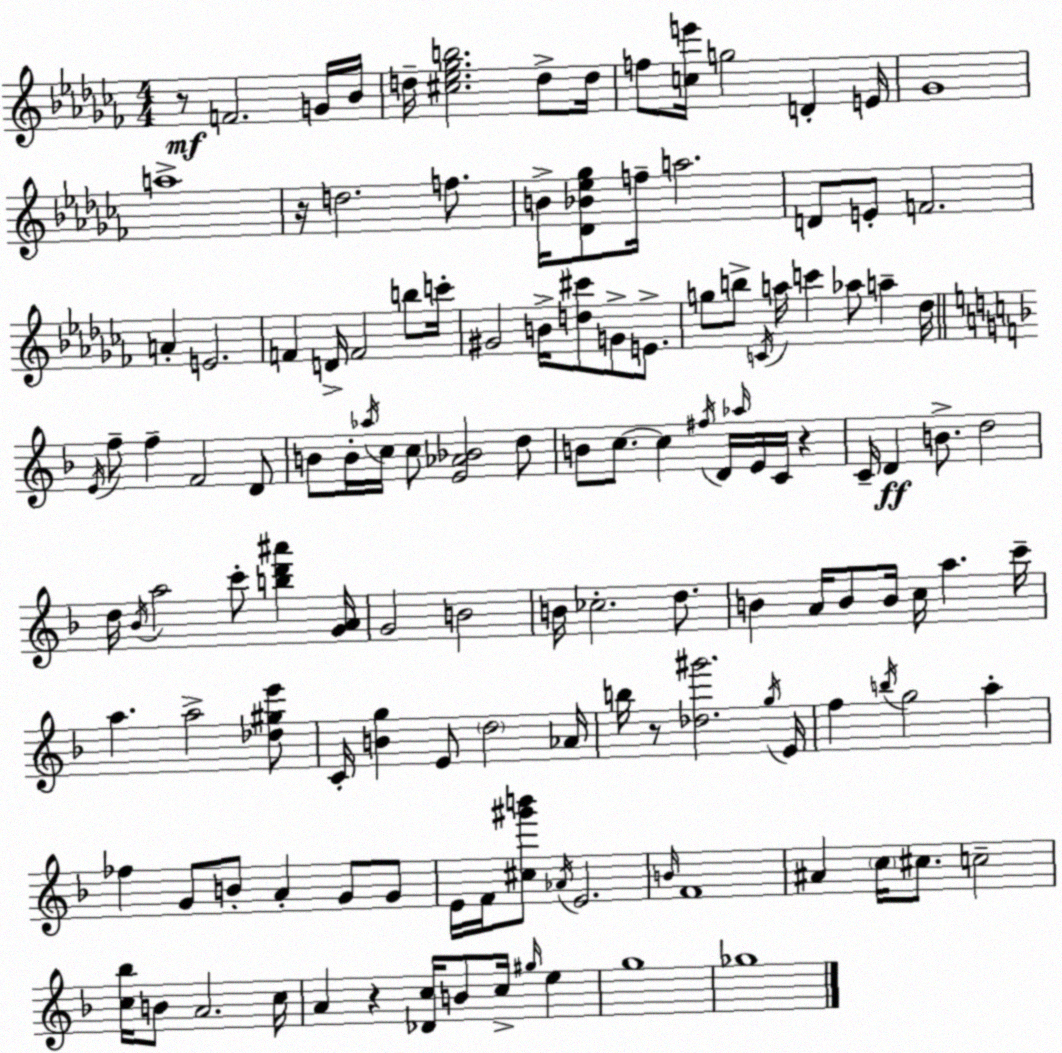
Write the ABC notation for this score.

X:1
T:
M:4/4
L:1/8
K:Abm
!mf!z =F6 =G/2 B/2 | !tenuto!=d/2 [^ceg=b]6 !accent!=d =d/2 | =f [=c=e']/2 =g4 .=D2 =E/2 | G8 |
!accent!=a8 | z/2 =d6 =f3/2 | !accent!=B/2 [D_Beg] !tenuto!=f/2 =a6 | =D .=E =F6 |
.=A2 =E6 | =F2 !accent!=D/2 =F4 =b .=c'/2 | ^G4 !accent!=B/2 [=d^c'] !accent!=G !accent!=E3/2 | =g !accent!=b {/=C/2} =a/2 =c'2 _a !tenuto!=a2 d/2 ||
K:F
{/E/2} !tenuto!f !tenuto!f2 F4 D | =B .=B/2 {/_a/2} c/2 c [E_A_B]4 d | =B c3/2- c2 {/^f/2} D/2 {_a/2} E/2 C/2 z2 | !tenuto!C/2 !ff!D2 !accent!=B3/2 d4 |
d/2 {/B/2} a4 .c' [=bd'^a']2 [G=A]/2 | G4 =B4 | =B/2 ._c6 d3/2 | =B2 A/2 =B =B/2 c/2 a3 !tenuto!c'/2 |
a3 !accent!a4 [_d^ge'] | .C/2 [=Bg]2 E d4 _A/2 | =b/2 z [_d^g']6 {/=g/2} E/2 | f2 {/=b/2} g4 .a2 |
_f2 G .=B .A2 G G | E/2 F/2 [^c^g'=b'] {/_A/2} E6 | {=B/2} F8 | ^A2 c/2 ^c3/2 !tenuto!=c4 |
[cb]/2 =B A6 c/2 | A2 z2 [_Dc]/2 =B !accent!c/2 {^g/2} e2 | g8 | _g8 |]